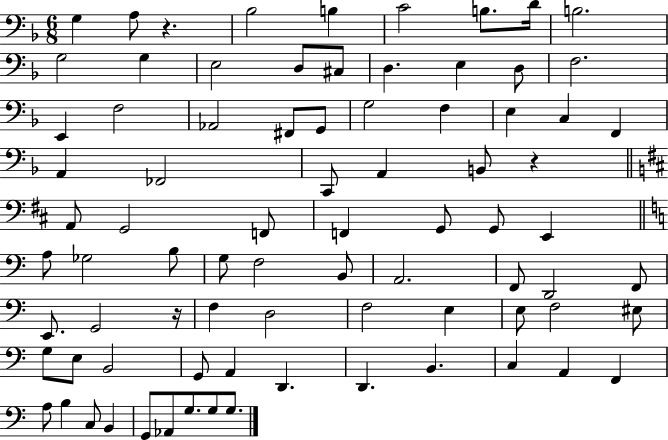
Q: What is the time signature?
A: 6/8